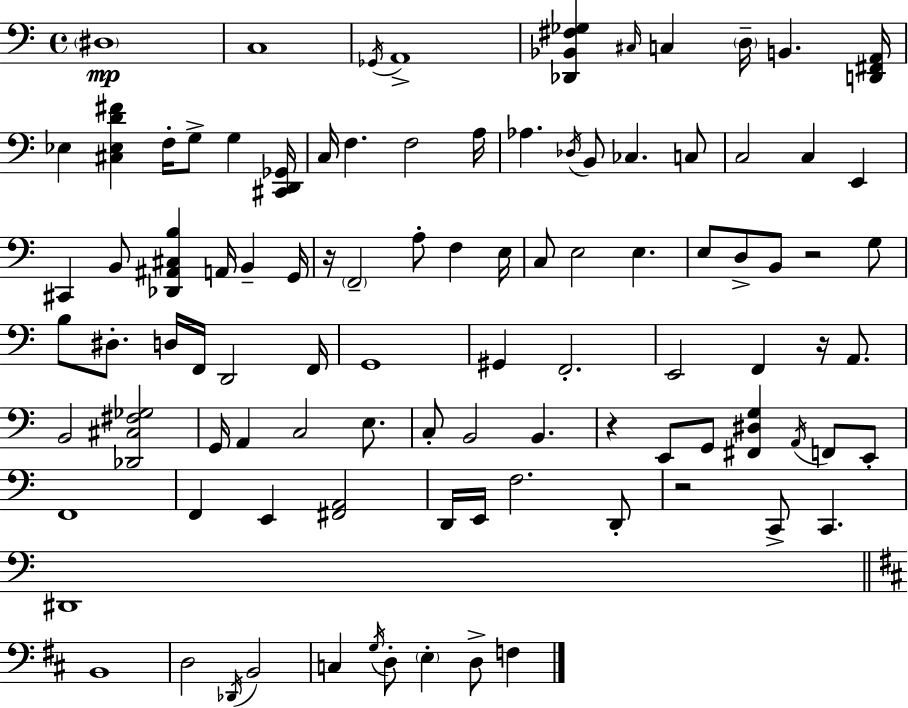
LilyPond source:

{
  \clef bass
  \time 4/4
  \defaultTimeSignature
  \key c \major
  \parenthesize dis1\mp | c1 | \acciaccatura { ges,16 } a,1-> | <des, bes, fis ges>4 \grace { cis16 } c4 \parenthesize d16-- b,4. <d, fis, a,>16 | \break ees4 <cis ees d' fis'>4 f16-. g8-> g4 <cis, d, ges,>16 | c16 f4. f2 a16 | aes4. \acciaccatura { des16 } b,8 ces4. c8 | c2 c4 e,4 | \break cis,4 b,8 <des, ais, cis b>4 a,16 b,4-- g,16 | r16 \parenthesize f,2-- a8-. f4 e16 | c8 e2 e4. | e8 d8-> b,8 r2 g8 | \break b8 dis8.-. d16 f,16 d,2 f,16 | g,1 | gis,4 f,2.-. | e,2 f,4 r16 a,8. | \break b,2 <des, cis fis ges>2 | g,16 a,4 c2 e8. | c8-. b,2 b,4. | r4 e,8 g,8 <fis, dis g>4 \acciaccatura { a,16 } f,8 e,8-. | \break f,1 | f,4 e,4 <fis, a,>2 | d,16 e,16 f2. d,8-. | r2 c,8-> c,4. | \break dis,1 | \bar "||" \break \key d \major b,1 | d2 \acciaccatura { des,16 } b,2 | c4 \acciaccatura { g16 } d8-. \parenthesize e4-. d8-> f4 | \bar "|."
}